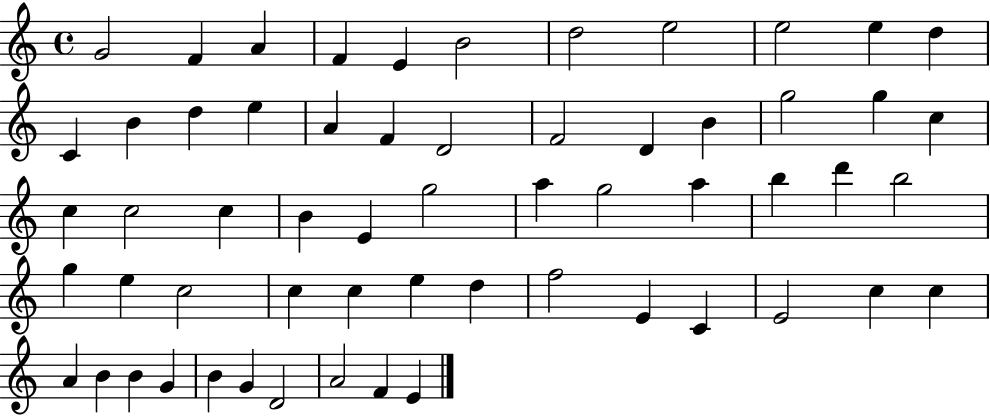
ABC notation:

X:1
T:
M:C
L:1/8
K:C
G4 F2 A2 | F2 E2 B4 | d4 e4 | e4 e2 d2 |
C2 B2 d2 e2 | A2 F2 D4 | F4 D2 B2 | g4 g2 c2 |
c2 c4 c2 | B2 E2 g4 | a2 g4 a2 | b2 d'2 b4 |
g2 e2 c4 | c2 c2 e2 d2 | f4 E2 C2 | E4 c2 c2 |
A2 B2 B2 G2 | B2 G2 D4 | A4 F2 E2 |]